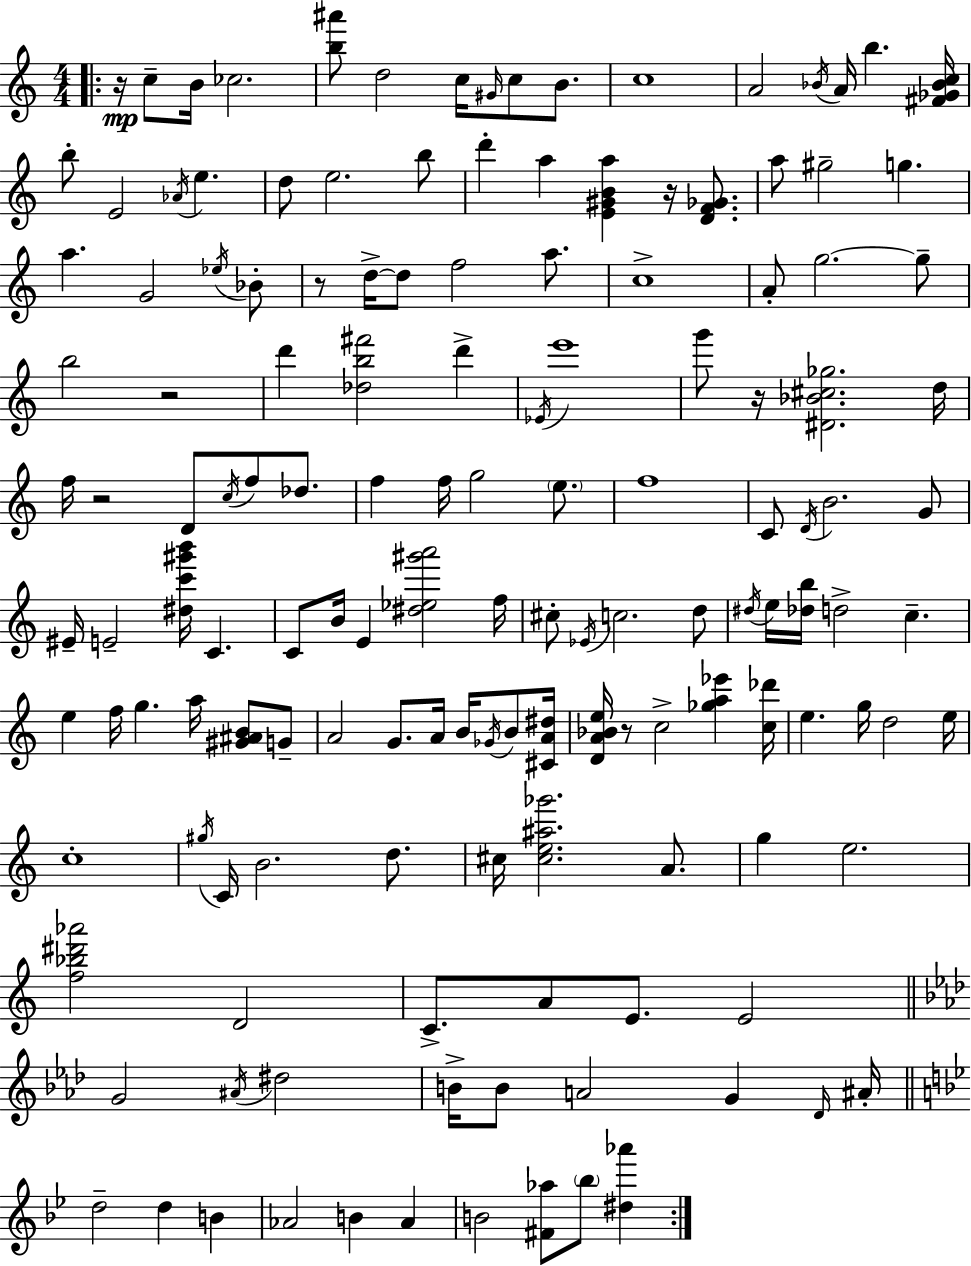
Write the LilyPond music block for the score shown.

{
  \clef treble
  \numericTimeSignature
  \time 4/4
  \key c \major
  \repeat volta 2 { \bar ".|:" r16\mp c''8-- b'16 ces''2. | <b'' ais'''>8 d''2 c''16 \grace { gis'16 } c''8 b'8. | c''1 | a'2 \acciaccatura { bes'16 } a'16 b''4. <fis' ges' bes' c''>16 | \break b''8-. e'2 \acciaccatura { aes'16 } e''4. | d''8 e''2. b''8 | d'''4-. a''4 <e' gis' b' a''>4 r16 <d' f' ges'>8. | a''8 gis''2-- g''4. | \break a''4. g'2 \acciaccatura { ees''16 } bes'8-. | r8 d''16->~ d''8 f''2 a''8. | c''1-> | a'8-. g''2.~ g''8-- | \break b''2 r2 | d'''4 <des'' b'' fis'''>2 d'''4-> | \acciaccatura { ees'16 } e'''1 | g'''8 r16 <dis' bes' cis'' ges''>2. d''16 | \break f''16 r2 d'8 \acciaccatura { c''16 } f''8 des''8. | f''4 f''16 g''2 \parenthesize e''8. | f''1 | c'8 \acciaccatura { d'16 } b'2. g'8 | \break eis'16-- e'2-- <dis'' c''' gis''' b'''>16 c'4. | c'8 b'16 e'4 <dis'' ees'' gis''' a'''>2 f''16 | cis''8-. \acciaccatura { ees'16 } c''2. d''8 | \acciaccatura { dis''16 } e''16 <des'' b''>16 d''2-> c''4.-- | \break e''4 f''16 g''4. a''16 <gis' ais' b'>8 g'8-- | a'2 g'8. a'16 b'16 \acciaccatura { ges'16 } b'8 <cis' a' dis''>16 | <d' a' bes' e''>16 r8 c''2-> <ges'' a'' ees'''>4 <c'' des'''>16 | e''4. g''16 d''2 e''16 | \break c''1-. | \acciaccatura { gis''16 } c'16 b'2. d''8. | cis''16 <cis'' e'' ais'' ges'''>2. a'8. | g''4 e''2. | \break <f'' bes'' dis''' aes'''>2 d'2 | c'8.-> a'8 e'8. e'2 | \bar "||" \break \key aes \major g'2 \acciaccatura { ais'16 } dis''2 | b'16-> b'8 a'2 g'4 \grace { des'16 } ais'16-. | \bar "||" \break \key bes \major d''2-- d''4 b'4 | aes'2 b'4 aes'4 | b'2 <fis' aes''>8 \parenthesize bes''8 <dis'' aes'''>4 | }
}